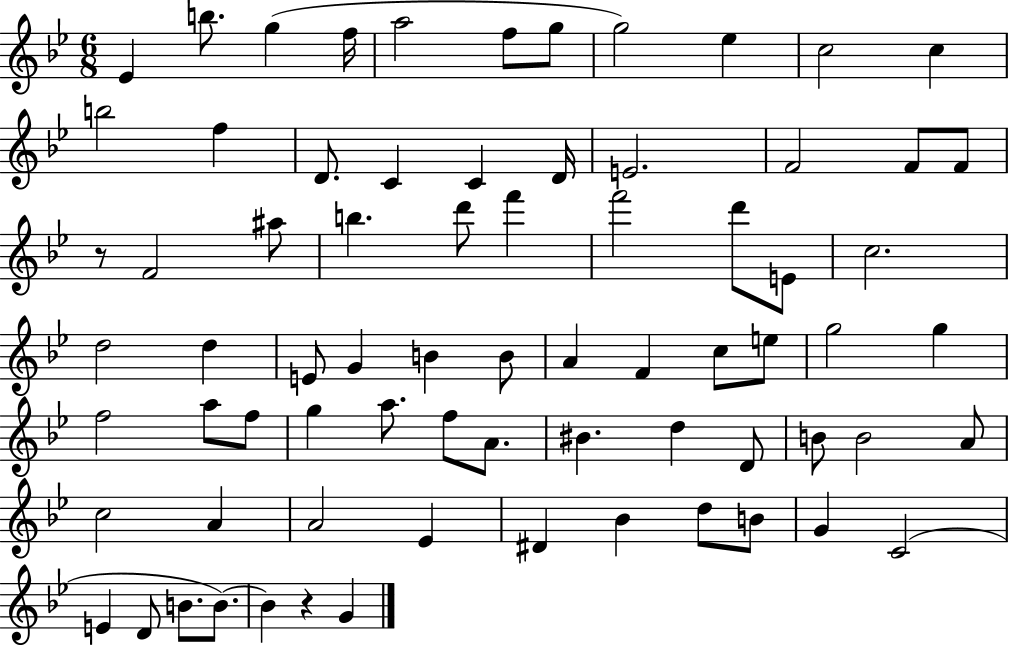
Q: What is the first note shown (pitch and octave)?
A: Eb4